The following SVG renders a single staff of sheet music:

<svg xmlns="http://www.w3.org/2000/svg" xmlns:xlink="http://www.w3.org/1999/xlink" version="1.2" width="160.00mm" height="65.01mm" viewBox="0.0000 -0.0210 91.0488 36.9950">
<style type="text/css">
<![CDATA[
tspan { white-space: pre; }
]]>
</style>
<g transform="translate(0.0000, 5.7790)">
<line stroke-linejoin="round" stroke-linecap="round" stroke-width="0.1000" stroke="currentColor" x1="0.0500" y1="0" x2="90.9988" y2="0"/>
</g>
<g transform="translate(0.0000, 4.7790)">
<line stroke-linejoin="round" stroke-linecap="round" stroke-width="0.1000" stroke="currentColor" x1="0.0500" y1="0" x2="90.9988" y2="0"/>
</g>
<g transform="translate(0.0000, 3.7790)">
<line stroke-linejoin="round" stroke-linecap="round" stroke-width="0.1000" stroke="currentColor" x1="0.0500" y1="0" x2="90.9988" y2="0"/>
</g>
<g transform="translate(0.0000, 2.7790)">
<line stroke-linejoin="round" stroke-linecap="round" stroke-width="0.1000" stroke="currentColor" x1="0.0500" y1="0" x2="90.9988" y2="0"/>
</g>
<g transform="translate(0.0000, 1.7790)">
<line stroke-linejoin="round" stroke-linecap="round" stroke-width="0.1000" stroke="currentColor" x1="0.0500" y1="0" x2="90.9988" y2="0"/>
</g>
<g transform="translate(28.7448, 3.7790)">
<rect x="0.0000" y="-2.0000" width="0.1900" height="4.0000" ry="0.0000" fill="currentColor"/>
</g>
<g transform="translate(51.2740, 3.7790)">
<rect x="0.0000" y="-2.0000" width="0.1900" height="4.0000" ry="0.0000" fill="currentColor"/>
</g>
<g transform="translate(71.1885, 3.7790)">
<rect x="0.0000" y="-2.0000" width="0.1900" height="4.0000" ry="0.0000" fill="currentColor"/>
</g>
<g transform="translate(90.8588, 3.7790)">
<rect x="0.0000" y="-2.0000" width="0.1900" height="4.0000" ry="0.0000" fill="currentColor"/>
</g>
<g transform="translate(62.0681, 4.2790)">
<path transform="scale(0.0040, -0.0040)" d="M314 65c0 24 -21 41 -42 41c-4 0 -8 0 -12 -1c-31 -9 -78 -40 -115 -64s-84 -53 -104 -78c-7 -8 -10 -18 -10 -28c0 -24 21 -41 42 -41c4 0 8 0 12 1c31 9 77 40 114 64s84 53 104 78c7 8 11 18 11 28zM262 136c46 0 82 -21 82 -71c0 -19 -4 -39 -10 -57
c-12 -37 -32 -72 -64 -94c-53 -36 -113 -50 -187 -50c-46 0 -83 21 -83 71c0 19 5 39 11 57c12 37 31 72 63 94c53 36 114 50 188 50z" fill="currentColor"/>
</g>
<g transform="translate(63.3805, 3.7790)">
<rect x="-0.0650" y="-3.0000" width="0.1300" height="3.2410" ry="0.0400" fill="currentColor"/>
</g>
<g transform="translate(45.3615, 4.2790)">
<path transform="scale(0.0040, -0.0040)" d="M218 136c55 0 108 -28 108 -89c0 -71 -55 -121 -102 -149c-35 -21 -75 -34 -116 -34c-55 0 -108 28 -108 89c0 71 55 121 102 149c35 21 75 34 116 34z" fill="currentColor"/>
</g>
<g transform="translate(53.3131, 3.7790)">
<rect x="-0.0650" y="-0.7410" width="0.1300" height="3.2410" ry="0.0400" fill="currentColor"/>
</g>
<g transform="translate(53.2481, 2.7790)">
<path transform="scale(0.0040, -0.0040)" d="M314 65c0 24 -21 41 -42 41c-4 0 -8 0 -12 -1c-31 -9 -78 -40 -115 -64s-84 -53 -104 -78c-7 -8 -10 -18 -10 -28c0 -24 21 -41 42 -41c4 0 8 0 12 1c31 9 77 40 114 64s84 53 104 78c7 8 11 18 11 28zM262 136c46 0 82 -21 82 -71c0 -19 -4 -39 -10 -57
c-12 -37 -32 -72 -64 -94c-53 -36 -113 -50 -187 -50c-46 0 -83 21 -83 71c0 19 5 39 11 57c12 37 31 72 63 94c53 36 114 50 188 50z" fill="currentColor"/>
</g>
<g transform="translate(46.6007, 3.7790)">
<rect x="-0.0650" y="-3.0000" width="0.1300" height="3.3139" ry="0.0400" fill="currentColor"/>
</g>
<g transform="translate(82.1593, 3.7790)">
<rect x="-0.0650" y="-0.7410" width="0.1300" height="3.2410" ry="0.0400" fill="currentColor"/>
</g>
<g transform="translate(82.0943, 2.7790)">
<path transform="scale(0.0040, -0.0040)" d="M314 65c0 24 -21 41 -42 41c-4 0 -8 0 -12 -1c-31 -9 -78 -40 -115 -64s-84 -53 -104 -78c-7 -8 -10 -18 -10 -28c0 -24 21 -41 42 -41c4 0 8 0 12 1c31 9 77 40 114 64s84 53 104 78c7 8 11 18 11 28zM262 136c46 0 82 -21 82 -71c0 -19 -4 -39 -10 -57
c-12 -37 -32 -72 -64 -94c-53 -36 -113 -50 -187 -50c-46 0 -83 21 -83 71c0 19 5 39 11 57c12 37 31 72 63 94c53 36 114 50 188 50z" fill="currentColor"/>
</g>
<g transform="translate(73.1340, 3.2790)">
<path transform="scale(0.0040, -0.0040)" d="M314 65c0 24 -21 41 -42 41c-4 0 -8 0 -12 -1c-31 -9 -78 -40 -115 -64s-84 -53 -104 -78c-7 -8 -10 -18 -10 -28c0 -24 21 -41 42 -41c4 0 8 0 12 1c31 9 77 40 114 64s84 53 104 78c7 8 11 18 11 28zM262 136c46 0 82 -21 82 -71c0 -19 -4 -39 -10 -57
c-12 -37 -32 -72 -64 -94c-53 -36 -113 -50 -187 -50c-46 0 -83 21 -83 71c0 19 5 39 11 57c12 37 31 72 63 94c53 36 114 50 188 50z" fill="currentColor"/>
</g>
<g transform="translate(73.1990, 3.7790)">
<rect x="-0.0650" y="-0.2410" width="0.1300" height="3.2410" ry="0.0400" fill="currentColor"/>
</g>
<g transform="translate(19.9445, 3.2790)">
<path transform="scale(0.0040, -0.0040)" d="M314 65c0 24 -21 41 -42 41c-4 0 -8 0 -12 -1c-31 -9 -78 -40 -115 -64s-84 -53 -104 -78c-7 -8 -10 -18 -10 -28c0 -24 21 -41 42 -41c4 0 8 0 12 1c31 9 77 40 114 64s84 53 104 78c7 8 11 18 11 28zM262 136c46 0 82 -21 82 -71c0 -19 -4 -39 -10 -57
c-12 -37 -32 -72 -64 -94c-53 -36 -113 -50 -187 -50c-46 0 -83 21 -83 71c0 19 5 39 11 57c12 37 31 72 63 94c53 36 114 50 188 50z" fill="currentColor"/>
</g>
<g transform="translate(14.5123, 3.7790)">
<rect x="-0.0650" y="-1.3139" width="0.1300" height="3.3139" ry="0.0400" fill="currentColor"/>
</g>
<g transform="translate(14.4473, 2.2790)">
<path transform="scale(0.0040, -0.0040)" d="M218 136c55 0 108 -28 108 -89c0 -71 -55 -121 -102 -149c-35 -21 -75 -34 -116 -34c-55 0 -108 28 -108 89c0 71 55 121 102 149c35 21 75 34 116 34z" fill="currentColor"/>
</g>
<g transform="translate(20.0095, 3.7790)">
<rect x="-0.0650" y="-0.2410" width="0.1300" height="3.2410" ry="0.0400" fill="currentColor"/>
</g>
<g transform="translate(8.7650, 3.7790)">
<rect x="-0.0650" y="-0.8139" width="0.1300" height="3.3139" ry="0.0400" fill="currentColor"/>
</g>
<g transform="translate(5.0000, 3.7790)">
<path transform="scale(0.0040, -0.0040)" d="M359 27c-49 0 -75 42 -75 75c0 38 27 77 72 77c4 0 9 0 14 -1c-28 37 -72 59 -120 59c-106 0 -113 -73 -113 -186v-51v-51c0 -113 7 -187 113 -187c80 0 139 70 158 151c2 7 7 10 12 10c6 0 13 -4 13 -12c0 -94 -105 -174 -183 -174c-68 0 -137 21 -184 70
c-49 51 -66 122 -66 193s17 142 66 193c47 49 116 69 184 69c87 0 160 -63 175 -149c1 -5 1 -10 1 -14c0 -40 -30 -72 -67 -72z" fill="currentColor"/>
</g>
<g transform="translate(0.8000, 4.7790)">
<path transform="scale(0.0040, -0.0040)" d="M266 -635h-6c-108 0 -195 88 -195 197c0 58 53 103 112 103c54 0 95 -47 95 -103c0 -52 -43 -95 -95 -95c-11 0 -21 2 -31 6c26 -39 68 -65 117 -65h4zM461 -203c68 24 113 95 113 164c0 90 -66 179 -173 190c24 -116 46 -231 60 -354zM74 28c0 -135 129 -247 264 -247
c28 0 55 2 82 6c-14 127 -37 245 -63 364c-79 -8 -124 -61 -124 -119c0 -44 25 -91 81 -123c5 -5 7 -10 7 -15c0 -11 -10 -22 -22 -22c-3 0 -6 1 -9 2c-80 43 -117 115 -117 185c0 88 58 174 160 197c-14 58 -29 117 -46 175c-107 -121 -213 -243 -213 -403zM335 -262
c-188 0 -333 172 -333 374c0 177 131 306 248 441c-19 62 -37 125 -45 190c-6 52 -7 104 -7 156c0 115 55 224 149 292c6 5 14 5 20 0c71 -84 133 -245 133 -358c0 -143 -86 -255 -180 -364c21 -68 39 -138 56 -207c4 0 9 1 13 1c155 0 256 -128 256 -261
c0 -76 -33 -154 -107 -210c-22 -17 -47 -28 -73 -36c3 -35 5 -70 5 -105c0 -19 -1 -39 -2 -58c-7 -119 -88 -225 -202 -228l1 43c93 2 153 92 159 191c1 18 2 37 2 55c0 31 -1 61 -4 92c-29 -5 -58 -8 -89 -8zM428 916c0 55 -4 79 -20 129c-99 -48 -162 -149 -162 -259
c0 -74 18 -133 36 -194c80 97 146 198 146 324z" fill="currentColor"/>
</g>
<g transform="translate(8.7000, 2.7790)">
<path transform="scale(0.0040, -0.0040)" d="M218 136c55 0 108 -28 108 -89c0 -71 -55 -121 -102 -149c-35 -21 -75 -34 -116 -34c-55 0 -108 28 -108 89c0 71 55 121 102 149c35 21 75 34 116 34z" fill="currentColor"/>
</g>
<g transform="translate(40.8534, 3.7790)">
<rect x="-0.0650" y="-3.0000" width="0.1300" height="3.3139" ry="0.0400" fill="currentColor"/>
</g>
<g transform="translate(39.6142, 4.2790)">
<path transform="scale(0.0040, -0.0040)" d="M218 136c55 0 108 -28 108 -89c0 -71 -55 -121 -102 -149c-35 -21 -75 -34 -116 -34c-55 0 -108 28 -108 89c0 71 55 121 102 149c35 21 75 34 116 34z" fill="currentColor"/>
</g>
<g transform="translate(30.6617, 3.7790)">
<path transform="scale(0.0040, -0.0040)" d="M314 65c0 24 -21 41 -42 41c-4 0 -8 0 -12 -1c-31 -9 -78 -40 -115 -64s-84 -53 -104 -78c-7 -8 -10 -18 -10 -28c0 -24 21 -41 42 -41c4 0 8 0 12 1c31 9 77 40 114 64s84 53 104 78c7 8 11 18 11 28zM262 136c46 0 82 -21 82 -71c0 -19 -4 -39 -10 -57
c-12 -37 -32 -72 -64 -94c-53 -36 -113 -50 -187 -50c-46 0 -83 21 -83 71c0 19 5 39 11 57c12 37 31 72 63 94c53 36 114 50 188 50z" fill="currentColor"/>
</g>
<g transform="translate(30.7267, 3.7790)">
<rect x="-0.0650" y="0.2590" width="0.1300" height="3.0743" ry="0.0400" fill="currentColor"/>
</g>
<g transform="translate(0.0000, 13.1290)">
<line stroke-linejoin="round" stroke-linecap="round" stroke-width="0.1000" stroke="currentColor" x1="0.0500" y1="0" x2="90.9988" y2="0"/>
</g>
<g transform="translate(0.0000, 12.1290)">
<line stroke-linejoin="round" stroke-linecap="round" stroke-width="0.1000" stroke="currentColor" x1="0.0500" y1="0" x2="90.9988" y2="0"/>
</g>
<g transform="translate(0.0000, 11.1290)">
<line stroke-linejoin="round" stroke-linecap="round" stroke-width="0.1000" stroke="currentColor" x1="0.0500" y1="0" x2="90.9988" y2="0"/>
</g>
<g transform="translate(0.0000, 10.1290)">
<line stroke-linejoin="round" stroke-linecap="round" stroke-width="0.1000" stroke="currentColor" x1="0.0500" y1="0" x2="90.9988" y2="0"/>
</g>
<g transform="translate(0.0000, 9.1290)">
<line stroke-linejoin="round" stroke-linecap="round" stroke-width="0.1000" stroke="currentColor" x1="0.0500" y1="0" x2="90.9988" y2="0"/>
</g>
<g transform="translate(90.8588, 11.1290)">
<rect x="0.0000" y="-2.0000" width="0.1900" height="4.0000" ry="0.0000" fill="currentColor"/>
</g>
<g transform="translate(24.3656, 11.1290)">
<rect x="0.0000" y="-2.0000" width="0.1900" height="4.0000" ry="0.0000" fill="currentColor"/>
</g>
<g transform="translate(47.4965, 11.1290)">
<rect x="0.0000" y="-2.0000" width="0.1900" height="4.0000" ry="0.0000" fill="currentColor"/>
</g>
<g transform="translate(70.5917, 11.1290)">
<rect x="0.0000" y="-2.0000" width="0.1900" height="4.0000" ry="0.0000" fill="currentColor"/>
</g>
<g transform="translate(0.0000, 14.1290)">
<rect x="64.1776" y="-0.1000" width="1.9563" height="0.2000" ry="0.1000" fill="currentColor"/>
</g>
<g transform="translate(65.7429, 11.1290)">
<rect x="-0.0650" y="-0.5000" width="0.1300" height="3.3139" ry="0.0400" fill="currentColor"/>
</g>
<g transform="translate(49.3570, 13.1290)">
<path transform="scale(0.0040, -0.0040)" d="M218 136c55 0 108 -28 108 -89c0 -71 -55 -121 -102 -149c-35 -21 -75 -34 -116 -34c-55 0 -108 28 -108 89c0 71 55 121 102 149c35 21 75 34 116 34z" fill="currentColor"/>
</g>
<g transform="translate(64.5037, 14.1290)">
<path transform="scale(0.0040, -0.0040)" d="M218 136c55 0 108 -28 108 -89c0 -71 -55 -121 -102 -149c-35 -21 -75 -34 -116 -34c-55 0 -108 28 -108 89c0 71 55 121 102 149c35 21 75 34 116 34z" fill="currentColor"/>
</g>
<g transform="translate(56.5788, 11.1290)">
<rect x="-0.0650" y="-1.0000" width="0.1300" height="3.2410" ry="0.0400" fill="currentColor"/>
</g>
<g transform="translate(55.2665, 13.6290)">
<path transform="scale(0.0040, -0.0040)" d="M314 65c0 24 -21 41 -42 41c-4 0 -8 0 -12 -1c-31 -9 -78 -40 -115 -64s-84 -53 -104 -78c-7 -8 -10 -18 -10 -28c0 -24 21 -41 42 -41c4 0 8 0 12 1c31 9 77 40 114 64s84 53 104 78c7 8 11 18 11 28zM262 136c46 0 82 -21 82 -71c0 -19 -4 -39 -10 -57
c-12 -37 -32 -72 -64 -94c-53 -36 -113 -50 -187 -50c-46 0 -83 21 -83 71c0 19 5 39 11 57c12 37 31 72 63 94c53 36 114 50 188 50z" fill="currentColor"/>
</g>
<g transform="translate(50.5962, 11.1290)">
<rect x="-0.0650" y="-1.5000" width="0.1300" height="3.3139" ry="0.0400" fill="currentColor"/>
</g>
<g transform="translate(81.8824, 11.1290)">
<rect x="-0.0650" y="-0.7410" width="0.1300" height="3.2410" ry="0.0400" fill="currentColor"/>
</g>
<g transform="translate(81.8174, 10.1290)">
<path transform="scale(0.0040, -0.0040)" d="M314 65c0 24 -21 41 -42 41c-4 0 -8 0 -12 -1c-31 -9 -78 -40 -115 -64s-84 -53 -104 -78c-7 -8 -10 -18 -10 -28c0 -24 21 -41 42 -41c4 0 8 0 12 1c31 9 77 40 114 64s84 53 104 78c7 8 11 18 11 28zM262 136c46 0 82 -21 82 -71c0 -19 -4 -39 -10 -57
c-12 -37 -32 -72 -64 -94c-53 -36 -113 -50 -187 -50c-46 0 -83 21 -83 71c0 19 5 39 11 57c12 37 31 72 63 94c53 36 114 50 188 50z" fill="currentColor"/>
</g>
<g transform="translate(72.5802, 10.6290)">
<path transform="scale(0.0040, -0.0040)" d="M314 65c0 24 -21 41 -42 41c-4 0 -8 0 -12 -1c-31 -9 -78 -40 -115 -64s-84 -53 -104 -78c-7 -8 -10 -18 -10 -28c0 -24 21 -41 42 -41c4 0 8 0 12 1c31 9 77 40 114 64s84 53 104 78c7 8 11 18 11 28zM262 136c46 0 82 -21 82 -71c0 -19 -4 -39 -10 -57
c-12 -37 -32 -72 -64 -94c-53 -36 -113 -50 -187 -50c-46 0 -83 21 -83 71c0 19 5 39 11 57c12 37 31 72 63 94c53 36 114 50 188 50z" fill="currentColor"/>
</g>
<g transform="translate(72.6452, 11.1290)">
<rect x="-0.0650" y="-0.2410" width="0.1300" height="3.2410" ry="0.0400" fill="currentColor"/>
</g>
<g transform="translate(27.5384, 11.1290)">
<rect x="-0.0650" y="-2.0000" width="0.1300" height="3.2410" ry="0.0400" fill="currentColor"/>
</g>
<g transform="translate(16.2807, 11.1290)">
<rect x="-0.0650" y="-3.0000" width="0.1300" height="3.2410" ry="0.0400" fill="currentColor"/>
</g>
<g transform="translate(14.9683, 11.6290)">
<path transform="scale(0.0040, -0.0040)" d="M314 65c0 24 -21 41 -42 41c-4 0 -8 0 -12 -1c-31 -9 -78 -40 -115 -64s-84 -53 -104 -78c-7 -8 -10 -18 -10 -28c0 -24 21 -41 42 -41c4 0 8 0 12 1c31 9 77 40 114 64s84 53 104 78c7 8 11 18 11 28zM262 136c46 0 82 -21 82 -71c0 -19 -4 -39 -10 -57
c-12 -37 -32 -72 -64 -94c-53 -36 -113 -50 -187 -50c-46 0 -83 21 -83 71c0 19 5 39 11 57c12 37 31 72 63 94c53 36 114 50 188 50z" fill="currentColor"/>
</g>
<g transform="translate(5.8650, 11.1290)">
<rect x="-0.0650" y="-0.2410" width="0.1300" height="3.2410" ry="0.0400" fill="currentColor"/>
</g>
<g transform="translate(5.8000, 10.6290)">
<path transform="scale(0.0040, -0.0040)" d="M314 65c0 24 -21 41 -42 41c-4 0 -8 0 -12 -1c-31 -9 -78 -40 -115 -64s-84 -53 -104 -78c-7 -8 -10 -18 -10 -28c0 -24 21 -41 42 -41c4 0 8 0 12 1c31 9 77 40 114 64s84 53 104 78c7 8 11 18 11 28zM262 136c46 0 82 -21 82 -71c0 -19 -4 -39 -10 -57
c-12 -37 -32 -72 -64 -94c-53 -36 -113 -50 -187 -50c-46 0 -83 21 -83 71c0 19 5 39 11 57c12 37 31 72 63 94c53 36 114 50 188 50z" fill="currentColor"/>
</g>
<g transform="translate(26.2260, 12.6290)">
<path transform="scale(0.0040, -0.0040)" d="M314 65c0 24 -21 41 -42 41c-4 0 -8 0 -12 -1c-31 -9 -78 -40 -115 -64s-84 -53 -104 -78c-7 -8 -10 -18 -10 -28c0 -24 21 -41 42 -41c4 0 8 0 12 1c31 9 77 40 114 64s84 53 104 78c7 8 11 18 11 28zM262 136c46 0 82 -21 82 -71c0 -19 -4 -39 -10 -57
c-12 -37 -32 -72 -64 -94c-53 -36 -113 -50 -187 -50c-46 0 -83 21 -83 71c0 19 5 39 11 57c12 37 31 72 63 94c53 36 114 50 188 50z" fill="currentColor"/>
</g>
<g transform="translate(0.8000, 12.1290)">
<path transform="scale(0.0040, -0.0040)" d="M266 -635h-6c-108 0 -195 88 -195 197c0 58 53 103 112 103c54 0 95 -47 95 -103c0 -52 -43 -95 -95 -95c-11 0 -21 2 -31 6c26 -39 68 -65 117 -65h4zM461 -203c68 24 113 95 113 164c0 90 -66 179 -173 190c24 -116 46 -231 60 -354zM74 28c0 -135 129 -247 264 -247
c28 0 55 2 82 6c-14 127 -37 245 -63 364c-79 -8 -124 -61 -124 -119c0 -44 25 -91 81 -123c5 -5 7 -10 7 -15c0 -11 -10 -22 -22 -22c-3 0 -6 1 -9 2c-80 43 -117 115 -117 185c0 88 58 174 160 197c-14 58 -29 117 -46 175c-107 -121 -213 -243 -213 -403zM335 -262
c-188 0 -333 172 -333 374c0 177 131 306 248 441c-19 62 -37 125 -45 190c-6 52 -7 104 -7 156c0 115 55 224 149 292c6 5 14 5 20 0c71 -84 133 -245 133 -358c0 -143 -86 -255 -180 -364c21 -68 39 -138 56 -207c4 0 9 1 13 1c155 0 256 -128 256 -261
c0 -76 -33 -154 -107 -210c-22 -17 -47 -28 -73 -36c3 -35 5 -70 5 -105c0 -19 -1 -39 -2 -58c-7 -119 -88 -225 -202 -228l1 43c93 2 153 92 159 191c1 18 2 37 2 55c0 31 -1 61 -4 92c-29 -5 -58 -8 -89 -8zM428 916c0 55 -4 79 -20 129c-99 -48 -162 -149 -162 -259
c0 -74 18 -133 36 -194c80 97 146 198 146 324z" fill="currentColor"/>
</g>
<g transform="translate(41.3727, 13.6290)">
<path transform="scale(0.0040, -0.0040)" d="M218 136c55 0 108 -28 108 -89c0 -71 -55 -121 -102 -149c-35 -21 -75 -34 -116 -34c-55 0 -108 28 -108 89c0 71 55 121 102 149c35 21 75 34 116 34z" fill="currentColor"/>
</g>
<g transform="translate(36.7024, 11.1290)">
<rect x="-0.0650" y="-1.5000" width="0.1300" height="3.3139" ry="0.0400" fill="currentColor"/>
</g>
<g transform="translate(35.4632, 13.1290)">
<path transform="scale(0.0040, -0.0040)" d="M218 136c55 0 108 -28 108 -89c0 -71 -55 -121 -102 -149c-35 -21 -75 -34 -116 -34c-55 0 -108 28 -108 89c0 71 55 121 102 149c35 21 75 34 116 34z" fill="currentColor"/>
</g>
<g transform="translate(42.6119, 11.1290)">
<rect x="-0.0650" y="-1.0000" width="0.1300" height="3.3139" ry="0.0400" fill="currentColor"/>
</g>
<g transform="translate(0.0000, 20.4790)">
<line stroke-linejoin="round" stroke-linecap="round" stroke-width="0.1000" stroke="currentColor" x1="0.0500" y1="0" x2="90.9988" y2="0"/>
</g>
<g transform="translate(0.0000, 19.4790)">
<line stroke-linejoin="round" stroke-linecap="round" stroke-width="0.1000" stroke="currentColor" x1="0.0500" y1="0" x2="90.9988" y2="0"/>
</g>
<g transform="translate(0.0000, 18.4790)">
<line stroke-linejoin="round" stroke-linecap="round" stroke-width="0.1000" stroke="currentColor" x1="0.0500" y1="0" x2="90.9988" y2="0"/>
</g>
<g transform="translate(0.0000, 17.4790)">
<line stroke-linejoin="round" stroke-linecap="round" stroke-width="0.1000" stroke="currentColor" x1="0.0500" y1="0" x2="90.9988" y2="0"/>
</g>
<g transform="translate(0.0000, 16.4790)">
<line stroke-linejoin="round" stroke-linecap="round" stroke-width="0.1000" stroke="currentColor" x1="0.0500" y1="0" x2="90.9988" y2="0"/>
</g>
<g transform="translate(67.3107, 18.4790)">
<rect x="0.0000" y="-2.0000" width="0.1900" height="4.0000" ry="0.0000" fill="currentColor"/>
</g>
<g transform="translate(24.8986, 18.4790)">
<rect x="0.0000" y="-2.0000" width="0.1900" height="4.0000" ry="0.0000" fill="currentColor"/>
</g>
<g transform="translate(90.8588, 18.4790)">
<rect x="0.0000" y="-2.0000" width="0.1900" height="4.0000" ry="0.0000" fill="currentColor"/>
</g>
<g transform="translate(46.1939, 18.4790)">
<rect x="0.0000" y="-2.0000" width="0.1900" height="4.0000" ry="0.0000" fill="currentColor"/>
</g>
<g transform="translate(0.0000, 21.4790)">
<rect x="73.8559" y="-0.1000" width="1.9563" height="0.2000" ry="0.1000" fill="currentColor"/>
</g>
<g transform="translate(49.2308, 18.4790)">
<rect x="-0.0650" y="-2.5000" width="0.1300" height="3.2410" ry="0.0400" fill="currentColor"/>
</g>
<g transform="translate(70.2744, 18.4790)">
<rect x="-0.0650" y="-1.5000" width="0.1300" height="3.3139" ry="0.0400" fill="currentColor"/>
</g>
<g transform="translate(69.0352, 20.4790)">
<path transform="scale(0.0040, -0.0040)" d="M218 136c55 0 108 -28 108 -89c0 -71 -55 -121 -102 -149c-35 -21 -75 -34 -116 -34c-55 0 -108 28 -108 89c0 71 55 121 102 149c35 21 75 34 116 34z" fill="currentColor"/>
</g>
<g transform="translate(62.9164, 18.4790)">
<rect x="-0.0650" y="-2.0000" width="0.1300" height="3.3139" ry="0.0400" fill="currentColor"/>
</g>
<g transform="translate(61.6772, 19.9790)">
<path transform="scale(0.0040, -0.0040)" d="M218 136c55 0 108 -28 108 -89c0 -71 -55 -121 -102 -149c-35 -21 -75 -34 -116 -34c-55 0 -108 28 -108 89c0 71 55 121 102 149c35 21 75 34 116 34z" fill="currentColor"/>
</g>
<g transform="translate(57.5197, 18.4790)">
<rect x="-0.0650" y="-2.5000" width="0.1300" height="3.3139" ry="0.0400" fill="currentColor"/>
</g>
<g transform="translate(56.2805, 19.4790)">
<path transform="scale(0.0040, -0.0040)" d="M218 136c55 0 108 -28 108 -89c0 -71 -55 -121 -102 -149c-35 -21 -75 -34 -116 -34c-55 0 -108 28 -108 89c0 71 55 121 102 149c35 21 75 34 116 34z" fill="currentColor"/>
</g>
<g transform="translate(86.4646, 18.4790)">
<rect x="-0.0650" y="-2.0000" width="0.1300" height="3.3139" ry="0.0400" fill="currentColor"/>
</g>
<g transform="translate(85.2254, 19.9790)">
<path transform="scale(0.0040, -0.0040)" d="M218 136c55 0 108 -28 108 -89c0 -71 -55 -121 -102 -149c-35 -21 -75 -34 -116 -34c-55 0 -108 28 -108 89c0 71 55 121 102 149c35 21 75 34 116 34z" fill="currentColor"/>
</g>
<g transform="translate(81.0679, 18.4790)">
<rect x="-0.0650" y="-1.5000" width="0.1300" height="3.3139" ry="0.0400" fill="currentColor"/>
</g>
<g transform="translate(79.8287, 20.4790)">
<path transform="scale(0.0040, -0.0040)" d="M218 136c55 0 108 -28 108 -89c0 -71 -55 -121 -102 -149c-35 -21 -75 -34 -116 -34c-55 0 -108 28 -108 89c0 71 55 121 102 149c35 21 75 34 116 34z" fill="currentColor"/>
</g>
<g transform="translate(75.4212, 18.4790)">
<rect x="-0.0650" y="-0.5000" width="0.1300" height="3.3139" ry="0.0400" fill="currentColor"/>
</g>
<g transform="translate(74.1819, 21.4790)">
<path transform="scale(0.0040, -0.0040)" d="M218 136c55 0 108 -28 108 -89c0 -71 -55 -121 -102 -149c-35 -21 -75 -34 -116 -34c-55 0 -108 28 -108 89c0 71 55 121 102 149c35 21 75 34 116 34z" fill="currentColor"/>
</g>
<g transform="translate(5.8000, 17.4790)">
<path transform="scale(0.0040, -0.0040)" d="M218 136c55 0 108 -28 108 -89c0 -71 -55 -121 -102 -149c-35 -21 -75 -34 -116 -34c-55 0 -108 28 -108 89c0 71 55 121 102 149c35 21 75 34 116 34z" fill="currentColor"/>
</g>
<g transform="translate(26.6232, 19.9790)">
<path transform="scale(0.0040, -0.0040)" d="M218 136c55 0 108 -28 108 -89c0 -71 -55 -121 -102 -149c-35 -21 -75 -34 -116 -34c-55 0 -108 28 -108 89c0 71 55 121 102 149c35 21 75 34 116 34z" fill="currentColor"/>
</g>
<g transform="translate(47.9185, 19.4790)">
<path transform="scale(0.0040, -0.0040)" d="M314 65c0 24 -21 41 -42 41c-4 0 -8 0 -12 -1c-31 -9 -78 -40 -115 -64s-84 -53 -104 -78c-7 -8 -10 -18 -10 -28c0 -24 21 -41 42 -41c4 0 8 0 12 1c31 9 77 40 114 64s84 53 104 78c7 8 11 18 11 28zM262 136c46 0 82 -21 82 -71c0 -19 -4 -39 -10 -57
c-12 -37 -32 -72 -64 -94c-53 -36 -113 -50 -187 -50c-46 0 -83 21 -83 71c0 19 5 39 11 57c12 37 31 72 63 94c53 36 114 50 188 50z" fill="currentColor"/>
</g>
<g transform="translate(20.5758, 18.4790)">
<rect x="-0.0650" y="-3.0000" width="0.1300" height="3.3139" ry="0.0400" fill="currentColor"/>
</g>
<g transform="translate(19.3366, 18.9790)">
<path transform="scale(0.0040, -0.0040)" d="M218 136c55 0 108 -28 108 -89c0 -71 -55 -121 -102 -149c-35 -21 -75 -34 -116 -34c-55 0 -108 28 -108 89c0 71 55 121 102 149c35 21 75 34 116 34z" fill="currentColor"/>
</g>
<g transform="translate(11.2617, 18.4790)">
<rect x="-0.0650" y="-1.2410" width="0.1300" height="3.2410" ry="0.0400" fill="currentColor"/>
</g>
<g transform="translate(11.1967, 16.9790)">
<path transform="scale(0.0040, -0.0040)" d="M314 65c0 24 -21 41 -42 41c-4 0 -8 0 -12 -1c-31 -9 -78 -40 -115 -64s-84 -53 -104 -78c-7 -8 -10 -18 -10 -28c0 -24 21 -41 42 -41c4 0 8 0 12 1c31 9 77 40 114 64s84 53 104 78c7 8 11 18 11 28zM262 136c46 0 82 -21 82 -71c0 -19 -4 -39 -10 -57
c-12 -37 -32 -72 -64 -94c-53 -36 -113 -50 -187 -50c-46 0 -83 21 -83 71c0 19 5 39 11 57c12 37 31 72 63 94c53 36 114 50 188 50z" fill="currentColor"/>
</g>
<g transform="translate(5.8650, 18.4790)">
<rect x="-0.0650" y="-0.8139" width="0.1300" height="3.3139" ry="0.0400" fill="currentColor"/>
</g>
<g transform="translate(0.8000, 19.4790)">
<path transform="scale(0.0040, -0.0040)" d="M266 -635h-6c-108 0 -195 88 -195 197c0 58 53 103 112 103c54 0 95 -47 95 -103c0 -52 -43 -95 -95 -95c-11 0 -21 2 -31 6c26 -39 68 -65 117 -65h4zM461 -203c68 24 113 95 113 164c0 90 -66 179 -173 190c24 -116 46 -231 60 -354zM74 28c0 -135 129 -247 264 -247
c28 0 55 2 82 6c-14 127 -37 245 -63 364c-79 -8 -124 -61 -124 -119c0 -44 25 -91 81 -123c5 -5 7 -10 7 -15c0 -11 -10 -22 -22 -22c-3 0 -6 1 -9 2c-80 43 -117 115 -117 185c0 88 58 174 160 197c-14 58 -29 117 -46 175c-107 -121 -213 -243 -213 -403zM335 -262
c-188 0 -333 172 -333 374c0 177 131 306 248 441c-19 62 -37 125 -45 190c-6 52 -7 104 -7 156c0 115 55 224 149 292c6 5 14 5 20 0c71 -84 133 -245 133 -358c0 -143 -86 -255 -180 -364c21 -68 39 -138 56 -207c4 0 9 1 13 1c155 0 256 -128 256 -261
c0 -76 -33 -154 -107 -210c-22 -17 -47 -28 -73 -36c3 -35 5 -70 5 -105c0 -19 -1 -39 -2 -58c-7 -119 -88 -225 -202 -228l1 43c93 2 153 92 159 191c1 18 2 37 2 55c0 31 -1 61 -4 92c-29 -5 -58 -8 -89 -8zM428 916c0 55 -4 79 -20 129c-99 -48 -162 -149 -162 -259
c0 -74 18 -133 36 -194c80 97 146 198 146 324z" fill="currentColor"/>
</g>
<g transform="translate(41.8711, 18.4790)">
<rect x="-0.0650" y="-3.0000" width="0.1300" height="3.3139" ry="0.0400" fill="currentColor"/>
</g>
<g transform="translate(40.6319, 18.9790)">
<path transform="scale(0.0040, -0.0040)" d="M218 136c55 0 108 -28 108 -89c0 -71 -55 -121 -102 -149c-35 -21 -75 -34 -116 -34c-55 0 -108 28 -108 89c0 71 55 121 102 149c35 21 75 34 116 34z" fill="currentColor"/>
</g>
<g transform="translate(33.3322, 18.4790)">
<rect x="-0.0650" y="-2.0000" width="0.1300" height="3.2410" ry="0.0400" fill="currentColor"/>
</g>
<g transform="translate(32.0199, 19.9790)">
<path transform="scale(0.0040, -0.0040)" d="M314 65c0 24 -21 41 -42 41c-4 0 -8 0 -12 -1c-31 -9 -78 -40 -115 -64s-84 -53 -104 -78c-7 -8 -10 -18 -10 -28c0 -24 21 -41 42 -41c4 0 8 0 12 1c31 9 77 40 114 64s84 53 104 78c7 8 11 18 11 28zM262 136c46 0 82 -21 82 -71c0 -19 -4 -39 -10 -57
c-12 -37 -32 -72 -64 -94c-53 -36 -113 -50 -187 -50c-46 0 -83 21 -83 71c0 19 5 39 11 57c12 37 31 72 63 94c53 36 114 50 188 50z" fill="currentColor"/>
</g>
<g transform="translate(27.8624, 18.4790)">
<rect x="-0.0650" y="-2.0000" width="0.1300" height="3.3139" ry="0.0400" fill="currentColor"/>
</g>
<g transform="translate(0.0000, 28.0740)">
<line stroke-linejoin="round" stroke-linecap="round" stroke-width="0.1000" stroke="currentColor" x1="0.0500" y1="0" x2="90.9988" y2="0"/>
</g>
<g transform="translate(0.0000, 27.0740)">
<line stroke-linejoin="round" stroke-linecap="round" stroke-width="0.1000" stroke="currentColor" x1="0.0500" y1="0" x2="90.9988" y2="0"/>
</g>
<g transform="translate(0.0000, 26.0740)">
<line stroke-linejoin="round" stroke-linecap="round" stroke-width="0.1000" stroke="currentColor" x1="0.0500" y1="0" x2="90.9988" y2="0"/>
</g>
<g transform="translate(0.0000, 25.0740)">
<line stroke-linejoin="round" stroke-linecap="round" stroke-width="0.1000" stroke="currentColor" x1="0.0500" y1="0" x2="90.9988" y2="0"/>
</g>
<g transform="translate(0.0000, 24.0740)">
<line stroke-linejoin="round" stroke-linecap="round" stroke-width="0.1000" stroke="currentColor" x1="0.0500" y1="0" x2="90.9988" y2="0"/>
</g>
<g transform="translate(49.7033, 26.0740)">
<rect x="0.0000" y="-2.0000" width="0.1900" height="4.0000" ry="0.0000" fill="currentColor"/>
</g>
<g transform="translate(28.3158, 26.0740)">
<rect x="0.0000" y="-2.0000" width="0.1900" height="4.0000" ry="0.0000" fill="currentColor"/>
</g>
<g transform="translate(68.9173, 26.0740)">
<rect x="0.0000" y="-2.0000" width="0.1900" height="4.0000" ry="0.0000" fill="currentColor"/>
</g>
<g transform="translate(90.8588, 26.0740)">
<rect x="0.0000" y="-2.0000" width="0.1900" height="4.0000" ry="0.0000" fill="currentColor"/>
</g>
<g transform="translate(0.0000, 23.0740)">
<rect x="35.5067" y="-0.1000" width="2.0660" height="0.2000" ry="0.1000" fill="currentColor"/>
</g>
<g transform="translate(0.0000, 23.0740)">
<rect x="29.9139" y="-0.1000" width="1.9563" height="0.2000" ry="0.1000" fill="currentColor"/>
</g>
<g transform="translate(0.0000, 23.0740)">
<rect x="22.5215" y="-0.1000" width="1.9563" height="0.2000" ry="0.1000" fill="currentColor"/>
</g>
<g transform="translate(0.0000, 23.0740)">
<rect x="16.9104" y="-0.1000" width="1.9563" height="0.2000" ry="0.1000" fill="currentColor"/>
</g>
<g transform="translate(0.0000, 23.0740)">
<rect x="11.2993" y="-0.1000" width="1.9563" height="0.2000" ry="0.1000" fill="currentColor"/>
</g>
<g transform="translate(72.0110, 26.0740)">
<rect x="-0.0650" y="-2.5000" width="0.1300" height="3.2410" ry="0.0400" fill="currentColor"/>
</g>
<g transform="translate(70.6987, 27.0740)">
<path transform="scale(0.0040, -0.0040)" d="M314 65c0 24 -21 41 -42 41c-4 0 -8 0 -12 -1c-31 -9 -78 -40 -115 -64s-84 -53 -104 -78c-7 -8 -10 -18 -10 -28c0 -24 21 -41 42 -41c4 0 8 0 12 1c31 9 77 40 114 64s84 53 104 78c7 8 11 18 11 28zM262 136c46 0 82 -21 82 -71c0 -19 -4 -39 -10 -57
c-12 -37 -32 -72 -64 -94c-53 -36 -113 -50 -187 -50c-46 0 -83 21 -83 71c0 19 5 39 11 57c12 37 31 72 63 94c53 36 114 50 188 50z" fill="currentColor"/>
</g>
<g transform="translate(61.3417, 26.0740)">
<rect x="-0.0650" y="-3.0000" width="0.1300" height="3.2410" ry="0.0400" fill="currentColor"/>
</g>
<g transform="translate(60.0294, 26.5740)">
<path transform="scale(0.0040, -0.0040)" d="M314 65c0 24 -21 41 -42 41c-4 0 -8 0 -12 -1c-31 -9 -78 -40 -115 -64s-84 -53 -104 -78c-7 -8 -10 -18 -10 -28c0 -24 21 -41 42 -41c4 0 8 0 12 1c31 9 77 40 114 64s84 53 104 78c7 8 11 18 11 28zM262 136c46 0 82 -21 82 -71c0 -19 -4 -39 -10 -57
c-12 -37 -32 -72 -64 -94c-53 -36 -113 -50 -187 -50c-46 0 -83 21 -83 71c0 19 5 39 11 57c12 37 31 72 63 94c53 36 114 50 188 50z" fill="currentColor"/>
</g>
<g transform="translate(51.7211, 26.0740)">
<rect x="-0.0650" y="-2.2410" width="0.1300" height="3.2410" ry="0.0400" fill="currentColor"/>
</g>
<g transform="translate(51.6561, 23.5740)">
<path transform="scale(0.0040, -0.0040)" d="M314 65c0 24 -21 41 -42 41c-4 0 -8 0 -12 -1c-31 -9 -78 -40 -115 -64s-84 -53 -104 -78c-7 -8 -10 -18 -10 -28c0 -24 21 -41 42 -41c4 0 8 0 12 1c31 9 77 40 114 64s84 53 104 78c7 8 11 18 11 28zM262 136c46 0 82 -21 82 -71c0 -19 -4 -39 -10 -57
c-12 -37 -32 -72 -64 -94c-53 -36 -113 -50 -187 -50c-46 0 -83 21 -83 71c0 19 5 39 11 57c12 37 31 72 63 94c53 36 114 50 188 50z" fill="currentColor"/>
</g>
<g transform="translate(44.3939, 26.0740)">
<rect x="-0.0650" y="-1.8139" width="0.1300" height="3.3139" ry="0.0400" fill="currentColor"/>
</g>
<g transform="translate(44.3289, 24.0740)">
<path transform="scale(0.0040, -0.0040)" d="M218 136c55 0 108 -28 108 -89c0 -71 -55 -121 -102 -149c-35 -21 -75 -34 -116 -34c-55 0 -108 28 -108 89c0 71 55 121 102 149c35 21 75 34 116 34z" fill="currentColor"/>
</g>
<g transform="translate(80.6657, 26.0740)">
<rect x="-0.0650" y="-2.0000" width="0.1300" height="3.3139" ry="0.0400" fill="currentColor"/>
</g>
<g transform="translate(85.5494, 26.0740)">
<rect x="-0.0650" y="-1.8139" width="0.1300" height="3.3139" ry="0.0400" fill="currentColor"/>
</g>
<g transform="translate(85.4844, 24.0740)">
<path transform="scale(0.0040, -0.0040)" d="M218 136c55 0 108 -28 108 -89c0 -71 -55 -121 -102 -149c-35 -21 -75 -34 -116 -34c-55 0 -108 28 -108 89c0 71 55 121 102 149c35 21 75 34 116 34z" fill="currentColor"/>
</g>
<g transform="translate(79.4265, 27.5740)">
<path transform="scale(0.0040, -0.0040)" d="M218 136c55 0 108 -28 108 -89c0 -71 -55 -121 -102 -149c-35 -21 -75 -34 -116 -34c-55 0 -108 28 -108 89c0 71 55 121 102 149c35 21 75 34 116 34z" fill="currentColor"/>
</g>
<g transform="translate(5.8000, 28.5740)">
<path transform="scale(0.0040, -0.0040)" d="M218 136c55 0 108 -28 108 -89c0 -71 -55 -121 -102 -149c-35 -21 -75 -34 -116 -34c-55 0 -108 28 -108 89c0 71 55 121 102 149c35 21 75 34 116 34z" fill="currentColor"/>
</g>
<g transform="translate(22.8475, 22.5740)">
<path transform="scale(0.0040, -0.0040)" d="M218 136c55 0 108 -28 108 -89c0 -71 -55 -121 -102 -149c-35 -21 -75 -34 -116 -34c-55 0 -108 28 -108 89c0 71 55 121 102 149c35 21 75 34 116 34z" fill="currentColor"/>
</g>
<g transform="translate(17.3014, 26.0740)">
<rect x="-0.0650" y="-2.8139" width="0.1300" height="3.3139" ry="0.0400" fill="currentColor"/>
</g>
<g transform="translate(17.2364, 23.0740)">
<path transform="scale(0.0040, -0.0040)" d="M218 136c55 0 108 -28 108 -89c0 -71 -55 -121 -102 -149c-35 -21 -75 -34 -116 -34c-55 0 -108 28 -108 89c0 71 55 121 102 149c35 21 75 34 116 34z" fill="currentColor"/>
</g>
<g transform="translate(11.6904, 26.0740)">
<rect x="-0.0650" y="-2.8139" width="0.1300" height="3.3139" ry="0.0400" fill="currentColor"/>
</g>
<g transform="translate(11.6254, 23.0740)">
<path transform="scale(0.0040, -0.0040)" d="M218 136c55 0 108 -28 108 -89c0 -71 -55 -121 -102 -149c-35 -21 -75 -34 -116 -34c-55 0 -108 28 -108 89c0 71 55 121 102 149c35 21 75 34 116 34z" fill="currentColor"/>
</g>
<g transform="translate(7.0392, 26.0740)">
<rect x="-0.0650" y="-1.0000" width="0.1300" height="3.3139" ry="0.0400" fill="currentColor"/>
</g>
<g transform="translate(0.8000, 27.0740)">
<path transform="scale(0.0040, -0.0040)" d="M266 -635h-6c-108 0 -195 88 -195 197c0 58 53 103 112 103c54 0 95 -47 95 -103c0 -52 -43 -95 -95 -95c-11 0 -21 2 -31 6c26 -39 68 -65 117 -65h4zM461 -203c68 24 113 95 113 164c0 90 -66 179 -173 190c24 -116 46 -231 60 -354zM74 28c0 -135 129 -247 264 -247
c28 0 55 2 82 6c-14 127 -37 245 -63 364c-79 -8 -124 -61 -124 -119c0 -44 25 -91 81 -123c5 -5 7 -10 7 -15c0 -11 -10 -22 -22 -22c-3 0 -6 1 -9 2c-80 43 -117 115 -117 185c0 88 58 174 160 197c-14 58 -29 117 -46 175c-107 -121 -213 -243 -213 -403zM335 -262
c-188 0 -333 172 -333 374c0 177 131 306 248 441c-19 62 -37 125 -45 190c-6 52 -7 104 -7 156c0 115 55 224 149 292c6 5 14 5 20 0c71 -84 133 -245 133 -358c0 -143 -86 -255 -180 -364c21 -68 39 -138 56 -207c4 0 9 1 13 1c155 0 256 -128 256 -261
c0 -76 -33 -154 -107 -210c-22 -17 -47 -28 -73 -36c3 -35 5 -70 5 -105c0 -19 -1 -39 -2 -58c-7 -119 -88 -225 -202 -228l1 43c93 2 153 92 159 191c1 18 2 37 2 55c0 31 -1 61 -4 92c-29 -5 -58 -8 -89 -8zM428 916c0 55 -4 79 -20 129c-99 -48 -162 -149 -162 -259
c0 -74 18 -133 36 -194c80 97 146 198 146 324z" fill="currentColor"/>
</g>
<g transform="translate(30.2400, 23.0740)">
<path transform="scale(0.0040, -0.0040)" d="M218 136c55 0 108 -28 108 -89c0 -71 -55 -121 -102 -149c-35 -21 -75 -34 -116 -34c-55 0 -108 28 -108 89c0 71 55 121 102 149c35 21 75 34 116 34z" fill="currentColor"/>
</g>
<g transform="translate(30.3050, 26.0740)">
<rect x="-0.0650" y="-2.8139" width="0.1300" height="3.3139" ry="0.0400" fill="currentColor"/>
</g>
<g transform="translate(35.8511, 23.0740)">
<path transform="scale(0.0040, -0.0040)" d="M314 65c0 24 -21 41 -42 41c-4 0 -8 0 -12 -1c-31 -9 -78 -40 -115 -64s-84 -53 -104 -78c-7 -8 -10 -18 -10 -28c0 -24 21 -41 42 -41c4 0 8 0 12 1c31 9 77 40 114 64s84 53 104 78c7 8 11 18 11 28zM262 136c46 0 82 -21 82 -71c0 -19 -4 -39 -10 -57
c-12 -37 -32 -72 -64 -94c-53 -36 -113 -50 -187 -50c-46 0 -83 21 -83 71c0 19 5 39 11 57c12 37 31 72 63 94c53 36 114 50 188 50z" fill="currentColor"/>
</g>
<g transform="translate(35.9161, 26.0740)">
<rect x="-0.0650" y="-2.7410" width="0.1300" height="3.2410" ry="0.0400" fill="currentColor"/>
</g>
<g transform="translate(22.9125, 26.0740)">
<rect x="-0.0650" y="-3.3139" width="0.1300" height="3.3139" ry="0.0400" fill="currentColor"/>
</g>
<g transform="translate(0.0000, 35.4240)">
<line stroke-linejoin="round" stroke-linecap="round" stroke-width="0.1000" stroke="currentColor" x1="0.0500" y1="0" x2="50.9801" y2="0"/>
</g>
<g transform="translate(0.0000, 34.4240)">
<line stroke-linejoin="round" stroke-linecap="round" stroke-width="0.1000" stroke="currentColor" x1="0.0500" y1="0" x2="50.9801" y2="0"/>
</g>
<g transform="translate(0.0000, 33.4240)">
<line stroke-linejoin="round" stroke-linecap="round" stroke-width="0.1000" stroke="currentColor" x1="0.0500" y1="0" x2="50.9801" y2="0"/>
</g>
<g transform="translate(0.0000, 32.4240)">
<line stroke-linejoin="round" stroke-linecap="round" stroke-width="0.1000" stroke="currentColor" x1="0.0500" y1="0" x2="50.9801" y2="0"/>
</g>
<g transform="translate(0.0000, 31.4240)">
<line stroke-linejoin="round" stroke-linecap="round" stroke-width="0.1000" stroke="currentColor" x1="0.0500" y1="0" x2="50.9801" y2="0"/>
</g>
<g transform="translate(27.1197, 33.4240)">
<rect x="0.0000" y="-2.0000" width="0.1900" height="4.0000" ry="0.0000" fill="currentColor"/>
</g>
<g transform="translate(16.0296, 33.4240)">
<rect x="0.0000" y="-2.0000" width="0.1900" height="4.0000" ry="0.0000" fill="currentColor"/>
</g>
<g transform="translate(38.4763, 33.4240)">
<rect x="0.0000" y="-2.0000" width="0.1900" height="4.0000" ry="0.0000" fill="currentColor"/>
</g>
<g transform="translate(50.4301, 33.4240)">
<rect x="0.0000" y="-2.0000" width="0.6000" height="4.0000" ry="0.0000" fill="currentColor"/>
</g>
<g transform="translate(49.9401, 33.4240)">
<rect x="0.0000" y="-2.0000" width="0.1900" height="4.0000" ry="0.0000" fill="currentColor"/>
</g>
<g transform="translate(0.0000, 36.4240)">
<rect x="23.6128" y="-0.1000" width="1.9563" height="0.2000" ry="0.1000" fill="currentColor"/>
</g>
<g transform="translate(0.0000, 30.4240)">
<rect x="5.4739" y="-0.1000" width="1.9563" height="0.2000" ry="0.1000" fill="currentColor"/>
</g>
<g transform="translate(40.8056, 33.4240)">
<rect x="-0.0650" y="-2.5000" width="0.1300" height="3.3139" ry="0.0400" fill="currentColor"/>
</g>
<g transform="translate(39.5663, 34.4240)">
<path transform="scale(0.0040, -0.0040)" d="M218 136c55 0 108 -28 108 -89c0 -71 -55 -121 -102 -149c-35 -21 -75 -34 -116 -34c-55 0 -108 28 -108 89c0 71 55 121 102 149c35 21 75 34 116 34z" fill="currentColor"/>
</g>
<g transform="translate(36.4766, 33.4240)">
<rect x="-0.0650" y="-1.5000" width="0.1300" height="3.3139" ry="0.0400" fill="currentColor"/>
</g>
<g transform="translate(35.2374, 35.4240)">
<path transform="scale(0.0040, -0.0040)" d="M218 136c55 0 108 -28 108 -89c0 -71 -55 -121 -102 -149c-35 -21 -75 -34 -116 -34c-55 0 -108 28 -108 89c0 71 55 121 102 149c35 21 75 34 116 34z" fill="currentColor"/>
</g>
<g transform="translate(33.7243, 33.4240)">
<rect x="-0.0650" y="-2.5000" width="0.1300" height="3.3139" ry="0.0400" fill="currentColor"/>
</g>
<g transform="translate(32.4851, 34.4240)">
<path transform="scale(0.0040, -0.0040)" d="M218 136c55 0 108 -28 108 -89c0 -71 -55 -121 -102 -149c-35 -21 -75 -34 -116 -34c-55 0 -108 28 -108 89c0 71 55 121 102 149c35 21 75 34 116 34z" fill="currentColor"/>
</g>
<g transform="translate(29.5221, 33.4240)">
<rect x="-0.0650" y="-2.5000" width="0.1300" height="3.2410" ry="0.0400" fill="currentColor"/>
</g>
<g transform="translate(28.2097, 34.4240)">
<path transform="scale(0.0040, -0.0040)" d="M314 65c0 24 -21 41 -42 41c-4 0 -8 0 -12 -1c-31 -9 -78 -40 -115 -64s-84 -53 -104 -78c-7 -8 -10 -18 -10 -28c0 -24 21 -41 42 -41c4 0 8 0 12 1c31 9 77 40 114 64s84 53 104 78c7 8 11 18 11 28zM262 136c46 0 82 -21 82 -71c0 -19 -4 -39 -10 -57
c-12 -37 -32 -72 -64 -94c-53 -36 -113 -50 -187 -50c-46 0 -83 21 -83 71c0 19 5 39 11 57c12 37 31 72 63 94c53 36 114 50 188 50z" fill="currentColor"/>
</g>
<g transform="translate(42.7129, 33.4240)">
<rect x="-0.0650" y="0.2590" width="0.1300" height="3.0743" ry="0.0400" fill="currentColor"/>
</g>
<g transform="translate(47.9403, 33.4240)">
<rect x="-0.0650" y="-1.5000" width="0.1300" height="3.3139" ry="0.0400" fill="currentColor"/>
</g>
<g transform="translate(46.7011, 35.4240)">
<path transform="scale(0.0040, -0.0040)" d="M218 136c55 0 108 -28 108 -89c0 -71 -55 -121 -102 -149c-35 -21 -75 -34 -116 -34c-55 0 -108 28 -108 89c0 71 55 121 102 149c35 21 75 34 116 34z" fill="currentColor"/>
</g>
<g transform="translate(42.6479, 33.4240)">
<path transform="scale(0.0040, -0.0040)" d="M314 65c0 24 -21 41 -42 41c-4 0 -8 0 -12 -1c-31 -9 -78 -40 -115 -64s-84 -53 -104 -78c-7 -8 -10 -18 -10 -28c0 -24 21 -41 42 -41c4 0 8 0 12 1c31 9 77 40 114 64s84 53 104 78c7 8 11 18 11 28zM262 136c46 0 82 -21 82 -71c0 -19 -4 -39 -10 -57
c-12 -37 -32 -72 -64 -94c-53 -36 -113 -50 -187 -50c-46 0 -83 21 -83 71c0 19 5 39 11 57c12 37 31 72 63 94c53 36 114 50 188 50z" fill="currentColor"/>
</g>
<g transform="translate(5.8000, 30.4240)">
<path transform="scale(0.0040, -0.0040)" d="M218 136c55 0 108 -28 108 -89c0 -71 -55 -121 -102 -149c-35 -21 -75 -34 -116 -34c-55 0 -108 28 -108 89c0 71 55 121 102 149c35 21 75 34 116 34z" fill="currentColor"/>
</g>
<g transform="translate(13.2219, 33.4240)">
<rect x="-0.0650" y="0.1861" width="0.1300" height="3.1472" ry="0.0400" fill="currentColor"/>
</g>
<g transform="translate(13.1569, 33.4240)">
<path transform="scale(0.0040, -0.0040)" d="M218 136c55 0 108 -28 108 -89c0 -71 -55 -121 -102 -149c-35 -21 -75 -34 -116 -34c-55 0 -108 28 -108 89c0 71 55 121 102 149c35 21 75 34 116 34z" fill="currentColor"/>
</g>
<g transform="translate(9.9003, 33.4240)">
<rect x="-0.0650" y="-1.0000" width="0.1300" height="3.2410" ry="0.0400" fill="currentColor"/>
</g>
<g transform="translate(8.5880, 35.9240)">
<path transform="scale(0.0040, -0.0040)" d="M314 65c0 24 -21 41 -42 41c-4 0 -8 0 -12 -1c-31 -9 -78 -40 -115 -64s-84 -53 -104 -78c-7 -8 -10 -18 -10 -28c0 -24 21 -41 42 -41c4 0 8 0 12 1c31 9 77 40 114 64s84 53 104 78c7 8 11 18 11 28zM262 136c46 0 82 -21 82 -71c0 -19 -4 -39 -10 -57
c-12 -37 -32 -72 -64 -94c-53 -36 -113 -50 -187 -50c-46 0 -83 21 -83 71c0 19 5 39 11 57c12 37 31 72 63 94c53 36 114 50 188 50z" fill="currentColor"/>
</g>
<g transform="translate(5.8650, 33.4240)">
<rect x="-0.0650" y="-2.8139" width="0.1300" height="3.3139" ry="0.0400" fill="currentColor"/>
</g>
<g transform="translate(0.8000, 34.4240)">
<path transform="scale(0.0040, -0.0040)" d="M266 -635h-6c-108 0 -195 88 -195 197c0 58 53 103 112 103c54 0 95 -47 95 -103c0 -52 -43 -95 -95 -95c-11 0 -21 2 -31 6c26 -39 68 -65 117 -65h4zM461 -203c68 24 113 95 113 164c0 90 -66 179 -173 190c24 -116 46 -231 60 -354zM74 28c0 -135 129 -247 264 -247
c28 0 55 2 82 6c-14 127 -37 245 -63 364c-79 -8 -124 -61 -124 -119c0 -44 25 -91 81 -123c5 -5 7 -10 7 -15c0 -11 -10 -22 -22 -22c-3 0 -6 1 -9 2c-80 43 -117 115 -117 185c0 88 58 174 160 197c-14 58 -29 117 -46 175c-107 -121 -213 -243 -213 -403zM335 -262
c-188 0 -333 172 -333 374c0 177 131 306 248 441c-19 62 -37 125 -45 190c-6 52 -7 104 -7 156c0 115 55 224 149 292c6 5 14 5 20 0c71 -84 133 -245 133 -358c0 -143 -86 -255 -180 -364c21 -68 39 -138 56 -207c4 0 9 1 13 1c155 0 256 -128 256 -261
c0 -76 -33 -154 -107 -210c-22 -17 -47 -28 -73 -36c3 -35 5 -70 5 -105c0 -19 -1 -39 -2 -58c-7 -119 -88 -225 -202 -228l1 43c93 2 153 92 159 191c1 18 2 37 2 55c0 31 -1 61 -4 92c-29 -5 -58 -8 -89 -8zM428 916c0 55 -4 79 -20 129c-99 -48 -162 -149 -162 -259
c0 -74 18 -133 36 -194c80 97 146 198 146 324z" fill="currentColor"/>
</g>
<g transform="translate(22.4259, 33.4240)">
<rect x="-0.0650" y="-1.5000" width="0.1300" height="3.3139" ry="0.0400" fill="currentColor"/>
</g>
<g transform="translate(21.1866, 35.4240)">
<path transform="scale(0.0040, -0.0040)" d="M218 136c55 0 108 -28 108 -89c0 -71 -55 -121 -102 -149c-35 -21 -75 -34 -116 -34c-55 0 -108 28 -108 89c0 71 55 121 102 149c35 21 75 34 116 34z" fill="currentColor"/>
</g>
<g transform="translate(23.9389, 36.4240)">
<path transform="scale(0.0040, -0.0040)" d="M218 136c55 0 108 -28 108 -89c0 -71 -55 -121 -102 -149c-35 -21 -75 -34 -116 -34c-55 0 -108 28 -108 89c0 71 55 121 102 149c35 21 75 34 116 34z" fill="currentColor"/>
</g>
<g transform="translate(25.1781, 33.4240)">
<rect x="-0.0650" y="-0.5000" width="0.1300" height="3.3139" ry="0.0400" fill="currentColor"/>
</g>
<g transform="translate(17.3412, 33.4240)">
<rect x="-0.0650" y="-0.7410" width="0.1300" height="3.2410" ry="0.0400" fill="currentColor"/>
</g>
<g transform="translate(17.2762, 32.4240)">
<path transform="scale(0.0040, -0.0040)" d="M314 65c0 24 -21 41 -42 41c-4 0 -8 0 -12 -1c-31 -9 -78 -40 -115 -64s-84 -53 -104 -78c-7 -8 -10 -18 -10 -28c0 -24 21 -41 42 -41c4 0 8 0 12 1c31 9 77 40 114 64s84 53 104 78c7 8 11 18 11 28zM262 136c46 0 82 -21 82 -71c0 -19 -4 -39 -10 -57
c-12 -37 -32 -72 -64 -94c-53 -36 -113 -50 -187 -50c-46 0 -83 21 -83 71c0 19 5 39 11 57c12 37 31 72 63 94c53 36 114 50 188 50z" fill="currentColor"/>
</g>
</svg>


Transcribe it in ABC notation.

X:1
T:
M:C
L:1/8
K:C
d2 e2 c4 | B4 A2 A2 | d4 A4 | c4 d4 |
c4 A4 | F4 E2 D2 | E2 D4 C2 | c4 d4 |
d2 e4 A2 | F2 F4 A2 | G4 G2 F2 | E2 C2 E2 F2 |
D2 a2 a2 b2 | a2 a4 f2 | g4 A4 | G4 F2 f2 |
a2 D4 B2 | d4 E2 C2 | G4 G2 E2 | G2 B4 E2 |]